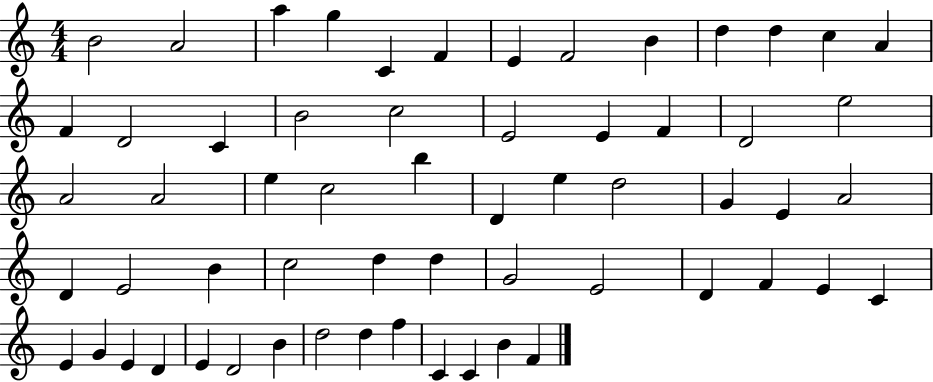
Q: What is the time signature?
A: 4/4